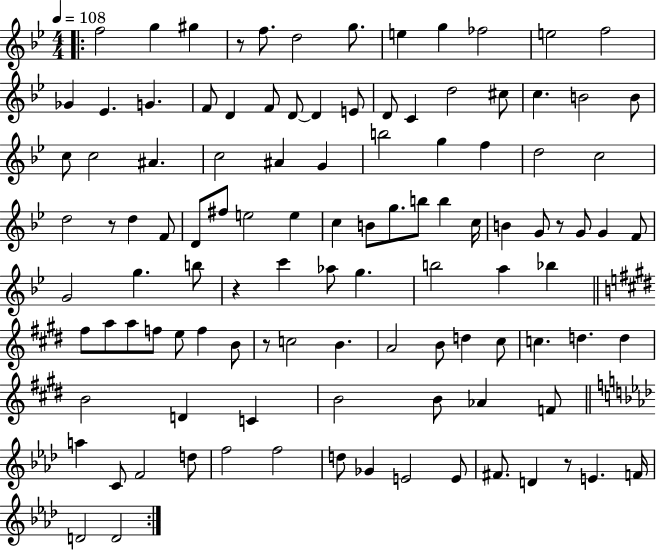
F5/h G5/q G#5/q R/e F5/e. D5/h G5/e. E5/q G5/q Fb5/h E5/h F5/h Gb4/q Eb4/q. G4/q. F4/e D4/q F4/e D4/e D4/q E4/e D4/e C4/q D5/h C#5/e C5/q. B4/h B4/e C5/e C5/h A#4/q. C5/h A#4/q G4/q B5/h G5/q F5/q D5/h C5/h D5/h R/e D5/q F4/e D4/e F#5/e E5/h E5/q C5/q B4/e G5/e. B5/e B5/q C5/s B4/q G4/e R/e G4/e G4/q F4/e G4/h G5/q. B5/e R/q C6/q Ab5/e G5/q. B5/h A5/q Bb5/q F#5/e A5/e A5/e F5/e E5/e F5/q B4/e R/e C5/h B4/q. A4/h B4/e D5/q C#5/e C5/q. D5/q. D5/q B4/h D4/q C4/q B4/h B4/e Ab4/q F4/e A5/q C4/e F4/h D5/e F5/h F5/h D5/e Gb4/q E4/h E4/e F#4/e. D4/q R/e E4/q. F4/s D4/h D4/h